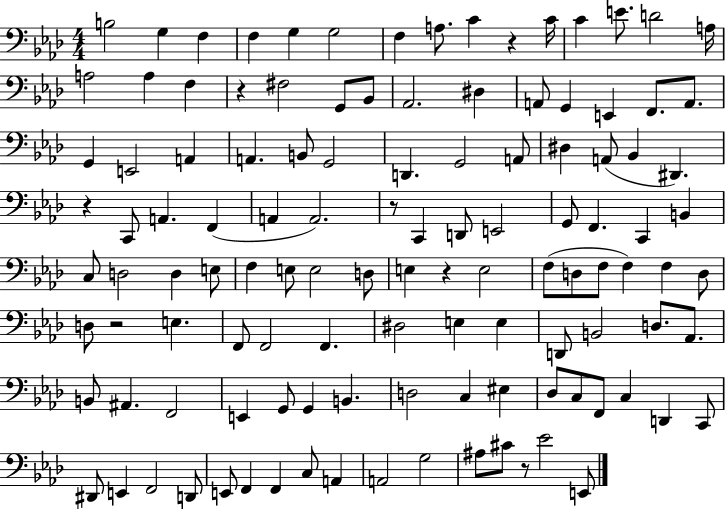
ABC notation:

X:1
T:
M:4/4
L:1/8
K:Ab clef=bass
=B,4 G,2 F,2 | F,2 G,2 G,4 | F,2 =A,3/2 C2 z2 C/2 | C2 =E3/2 =D4 =A,/2 |
=A,4 =A,2 F,2 | z2 ^F,4 G,, B,, | A,,6 ^D,2 | =A,, G,,2 =E,,2 F,,3/2 =A,,3/2 |
G,,2 =E,,4 =A,,2 | =A,,3 =B,, G,,4 | =D,,3 G,,4 =A,, | ^D,2 (=A,, B,,2 ^D,,3) |
z2 C,, =A,,3 (F,,2 | =A,,2 =A,,6) | z C,,2 =D,, =E,,4 | G,, F,,3 C,,2 =B,,2 |
C, =D,4 =D,2 =E, | F,2 =E, =E,4 =D, | =E,2 z2 =E,4 | (F, =D, F, F,2) F,2 =D, |
=D, z4 =E,3 | F,, F,,4 F,,3 | ^D,4 =E,2 =E,2 | =D,, =B,,4 =D,3/2 A,,3/2 |
=B,, ^A,,3 F,,4 | =E,,2 G,, G,,2 =B,,3 | =D,4 C,2 ^E,2 | D, C, F,, C,2 =D,,2 C,, |
^D,, =E,,2 F,,4 =D,, | =E,, F,,2 F,,2 C, =A,,2 | =A,,4 G,4 | ^A, ^C z E4 =E,, |]